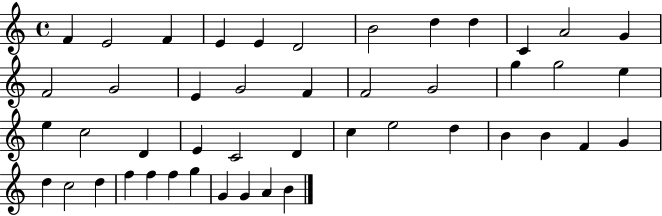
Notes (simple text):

F4/q E4/h F4/q E4/q E4/q D4/h B4/h D5/q D5/q C4/q A4/h G4/q F4/h G4/h E4/q G4/h F4/q F4/h G4/h G5/q G5/h E5/q E5/q C5/h D4/q E4/q C4/h D4/q C5/q E5/h D5/q B4/q B4/q F4/q G4/q D5/q C5/h D5/q F5/q F5/q F5/q G5/q G4/q G4/q A4/q B4/q